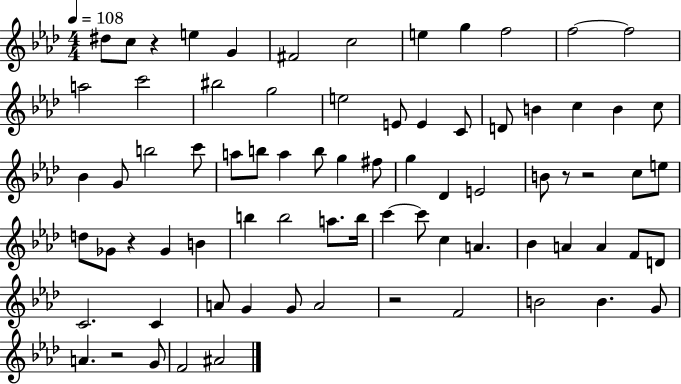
{
  \clef treble
  \numericTimeSignature
  \time 4/4
  \key aes \major
  \tempo 4 = 108
  dis''8 c''8 r4 e''4 g'4 | fis'2 c''2 | e''4 g''4 f''2 | f''2~ f''2 | \break a''2 c'''2 | bis''2 g''2 | e''2 e'8 e'4 c'8 | d'8 b'4 c''4 b'4 c''8 | \break bes'4 g'8 b''2 c'''8 | a''8 b''8 a''4 b''8 g''4 fis''8 | g''4 des'4 e'2 | b'8 r8 r2 c''8 e''8 | \break d''8 ges'8 r4 ges'4 b'4 | b''4 b''2 a''8. b''16 | c'''4~ c'''8 c''4 a'4. | bes'4 a'4 a'4 f'8 d'8 | \break c'2. c'4 | a'8 g'4 g'8 a'2 | r2 f'2 | b'2 b'4. g'8 | \break a'4. r2 g'8 | f'2 ais'2 | \bar "|."
}